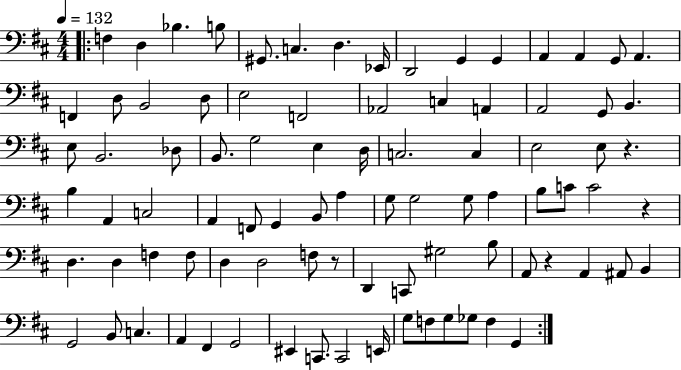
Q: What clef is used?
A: bass